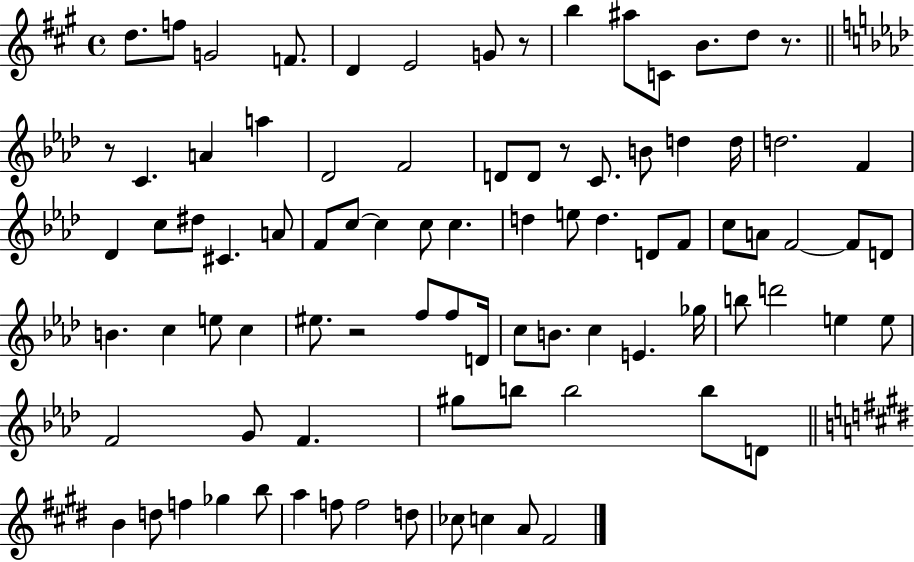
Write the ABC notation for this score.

X:1
T:
M:C
L:1/8
K:A
d3/2 =f =G4 =F3/2 | D2 E4 =G z | b2 ^a =C B3/2 d z3/2 ||
K:Ab
z C3 =A2 =a2 | D4 F4 | =D =D z C3/2 =B =d2 =d/2 | =d6 F2 |
D2 c ^d ^C3 =A | F c- c2 c c3 | =d2 =e =d3 =D F | c =A F4- F =D |
=B3 c2 =e c2 | ^e3/2 z4 f f =D/2 | c =B3/2 c2 =E3 _g/2 | =b =d'4 =e2 =e |
F4 G F3 | ^g =b =b4 =b =D ||
K:E
B2 =d =f2 _g2 b | a2 =f =f4 =d | _c =c2 A F4 |]